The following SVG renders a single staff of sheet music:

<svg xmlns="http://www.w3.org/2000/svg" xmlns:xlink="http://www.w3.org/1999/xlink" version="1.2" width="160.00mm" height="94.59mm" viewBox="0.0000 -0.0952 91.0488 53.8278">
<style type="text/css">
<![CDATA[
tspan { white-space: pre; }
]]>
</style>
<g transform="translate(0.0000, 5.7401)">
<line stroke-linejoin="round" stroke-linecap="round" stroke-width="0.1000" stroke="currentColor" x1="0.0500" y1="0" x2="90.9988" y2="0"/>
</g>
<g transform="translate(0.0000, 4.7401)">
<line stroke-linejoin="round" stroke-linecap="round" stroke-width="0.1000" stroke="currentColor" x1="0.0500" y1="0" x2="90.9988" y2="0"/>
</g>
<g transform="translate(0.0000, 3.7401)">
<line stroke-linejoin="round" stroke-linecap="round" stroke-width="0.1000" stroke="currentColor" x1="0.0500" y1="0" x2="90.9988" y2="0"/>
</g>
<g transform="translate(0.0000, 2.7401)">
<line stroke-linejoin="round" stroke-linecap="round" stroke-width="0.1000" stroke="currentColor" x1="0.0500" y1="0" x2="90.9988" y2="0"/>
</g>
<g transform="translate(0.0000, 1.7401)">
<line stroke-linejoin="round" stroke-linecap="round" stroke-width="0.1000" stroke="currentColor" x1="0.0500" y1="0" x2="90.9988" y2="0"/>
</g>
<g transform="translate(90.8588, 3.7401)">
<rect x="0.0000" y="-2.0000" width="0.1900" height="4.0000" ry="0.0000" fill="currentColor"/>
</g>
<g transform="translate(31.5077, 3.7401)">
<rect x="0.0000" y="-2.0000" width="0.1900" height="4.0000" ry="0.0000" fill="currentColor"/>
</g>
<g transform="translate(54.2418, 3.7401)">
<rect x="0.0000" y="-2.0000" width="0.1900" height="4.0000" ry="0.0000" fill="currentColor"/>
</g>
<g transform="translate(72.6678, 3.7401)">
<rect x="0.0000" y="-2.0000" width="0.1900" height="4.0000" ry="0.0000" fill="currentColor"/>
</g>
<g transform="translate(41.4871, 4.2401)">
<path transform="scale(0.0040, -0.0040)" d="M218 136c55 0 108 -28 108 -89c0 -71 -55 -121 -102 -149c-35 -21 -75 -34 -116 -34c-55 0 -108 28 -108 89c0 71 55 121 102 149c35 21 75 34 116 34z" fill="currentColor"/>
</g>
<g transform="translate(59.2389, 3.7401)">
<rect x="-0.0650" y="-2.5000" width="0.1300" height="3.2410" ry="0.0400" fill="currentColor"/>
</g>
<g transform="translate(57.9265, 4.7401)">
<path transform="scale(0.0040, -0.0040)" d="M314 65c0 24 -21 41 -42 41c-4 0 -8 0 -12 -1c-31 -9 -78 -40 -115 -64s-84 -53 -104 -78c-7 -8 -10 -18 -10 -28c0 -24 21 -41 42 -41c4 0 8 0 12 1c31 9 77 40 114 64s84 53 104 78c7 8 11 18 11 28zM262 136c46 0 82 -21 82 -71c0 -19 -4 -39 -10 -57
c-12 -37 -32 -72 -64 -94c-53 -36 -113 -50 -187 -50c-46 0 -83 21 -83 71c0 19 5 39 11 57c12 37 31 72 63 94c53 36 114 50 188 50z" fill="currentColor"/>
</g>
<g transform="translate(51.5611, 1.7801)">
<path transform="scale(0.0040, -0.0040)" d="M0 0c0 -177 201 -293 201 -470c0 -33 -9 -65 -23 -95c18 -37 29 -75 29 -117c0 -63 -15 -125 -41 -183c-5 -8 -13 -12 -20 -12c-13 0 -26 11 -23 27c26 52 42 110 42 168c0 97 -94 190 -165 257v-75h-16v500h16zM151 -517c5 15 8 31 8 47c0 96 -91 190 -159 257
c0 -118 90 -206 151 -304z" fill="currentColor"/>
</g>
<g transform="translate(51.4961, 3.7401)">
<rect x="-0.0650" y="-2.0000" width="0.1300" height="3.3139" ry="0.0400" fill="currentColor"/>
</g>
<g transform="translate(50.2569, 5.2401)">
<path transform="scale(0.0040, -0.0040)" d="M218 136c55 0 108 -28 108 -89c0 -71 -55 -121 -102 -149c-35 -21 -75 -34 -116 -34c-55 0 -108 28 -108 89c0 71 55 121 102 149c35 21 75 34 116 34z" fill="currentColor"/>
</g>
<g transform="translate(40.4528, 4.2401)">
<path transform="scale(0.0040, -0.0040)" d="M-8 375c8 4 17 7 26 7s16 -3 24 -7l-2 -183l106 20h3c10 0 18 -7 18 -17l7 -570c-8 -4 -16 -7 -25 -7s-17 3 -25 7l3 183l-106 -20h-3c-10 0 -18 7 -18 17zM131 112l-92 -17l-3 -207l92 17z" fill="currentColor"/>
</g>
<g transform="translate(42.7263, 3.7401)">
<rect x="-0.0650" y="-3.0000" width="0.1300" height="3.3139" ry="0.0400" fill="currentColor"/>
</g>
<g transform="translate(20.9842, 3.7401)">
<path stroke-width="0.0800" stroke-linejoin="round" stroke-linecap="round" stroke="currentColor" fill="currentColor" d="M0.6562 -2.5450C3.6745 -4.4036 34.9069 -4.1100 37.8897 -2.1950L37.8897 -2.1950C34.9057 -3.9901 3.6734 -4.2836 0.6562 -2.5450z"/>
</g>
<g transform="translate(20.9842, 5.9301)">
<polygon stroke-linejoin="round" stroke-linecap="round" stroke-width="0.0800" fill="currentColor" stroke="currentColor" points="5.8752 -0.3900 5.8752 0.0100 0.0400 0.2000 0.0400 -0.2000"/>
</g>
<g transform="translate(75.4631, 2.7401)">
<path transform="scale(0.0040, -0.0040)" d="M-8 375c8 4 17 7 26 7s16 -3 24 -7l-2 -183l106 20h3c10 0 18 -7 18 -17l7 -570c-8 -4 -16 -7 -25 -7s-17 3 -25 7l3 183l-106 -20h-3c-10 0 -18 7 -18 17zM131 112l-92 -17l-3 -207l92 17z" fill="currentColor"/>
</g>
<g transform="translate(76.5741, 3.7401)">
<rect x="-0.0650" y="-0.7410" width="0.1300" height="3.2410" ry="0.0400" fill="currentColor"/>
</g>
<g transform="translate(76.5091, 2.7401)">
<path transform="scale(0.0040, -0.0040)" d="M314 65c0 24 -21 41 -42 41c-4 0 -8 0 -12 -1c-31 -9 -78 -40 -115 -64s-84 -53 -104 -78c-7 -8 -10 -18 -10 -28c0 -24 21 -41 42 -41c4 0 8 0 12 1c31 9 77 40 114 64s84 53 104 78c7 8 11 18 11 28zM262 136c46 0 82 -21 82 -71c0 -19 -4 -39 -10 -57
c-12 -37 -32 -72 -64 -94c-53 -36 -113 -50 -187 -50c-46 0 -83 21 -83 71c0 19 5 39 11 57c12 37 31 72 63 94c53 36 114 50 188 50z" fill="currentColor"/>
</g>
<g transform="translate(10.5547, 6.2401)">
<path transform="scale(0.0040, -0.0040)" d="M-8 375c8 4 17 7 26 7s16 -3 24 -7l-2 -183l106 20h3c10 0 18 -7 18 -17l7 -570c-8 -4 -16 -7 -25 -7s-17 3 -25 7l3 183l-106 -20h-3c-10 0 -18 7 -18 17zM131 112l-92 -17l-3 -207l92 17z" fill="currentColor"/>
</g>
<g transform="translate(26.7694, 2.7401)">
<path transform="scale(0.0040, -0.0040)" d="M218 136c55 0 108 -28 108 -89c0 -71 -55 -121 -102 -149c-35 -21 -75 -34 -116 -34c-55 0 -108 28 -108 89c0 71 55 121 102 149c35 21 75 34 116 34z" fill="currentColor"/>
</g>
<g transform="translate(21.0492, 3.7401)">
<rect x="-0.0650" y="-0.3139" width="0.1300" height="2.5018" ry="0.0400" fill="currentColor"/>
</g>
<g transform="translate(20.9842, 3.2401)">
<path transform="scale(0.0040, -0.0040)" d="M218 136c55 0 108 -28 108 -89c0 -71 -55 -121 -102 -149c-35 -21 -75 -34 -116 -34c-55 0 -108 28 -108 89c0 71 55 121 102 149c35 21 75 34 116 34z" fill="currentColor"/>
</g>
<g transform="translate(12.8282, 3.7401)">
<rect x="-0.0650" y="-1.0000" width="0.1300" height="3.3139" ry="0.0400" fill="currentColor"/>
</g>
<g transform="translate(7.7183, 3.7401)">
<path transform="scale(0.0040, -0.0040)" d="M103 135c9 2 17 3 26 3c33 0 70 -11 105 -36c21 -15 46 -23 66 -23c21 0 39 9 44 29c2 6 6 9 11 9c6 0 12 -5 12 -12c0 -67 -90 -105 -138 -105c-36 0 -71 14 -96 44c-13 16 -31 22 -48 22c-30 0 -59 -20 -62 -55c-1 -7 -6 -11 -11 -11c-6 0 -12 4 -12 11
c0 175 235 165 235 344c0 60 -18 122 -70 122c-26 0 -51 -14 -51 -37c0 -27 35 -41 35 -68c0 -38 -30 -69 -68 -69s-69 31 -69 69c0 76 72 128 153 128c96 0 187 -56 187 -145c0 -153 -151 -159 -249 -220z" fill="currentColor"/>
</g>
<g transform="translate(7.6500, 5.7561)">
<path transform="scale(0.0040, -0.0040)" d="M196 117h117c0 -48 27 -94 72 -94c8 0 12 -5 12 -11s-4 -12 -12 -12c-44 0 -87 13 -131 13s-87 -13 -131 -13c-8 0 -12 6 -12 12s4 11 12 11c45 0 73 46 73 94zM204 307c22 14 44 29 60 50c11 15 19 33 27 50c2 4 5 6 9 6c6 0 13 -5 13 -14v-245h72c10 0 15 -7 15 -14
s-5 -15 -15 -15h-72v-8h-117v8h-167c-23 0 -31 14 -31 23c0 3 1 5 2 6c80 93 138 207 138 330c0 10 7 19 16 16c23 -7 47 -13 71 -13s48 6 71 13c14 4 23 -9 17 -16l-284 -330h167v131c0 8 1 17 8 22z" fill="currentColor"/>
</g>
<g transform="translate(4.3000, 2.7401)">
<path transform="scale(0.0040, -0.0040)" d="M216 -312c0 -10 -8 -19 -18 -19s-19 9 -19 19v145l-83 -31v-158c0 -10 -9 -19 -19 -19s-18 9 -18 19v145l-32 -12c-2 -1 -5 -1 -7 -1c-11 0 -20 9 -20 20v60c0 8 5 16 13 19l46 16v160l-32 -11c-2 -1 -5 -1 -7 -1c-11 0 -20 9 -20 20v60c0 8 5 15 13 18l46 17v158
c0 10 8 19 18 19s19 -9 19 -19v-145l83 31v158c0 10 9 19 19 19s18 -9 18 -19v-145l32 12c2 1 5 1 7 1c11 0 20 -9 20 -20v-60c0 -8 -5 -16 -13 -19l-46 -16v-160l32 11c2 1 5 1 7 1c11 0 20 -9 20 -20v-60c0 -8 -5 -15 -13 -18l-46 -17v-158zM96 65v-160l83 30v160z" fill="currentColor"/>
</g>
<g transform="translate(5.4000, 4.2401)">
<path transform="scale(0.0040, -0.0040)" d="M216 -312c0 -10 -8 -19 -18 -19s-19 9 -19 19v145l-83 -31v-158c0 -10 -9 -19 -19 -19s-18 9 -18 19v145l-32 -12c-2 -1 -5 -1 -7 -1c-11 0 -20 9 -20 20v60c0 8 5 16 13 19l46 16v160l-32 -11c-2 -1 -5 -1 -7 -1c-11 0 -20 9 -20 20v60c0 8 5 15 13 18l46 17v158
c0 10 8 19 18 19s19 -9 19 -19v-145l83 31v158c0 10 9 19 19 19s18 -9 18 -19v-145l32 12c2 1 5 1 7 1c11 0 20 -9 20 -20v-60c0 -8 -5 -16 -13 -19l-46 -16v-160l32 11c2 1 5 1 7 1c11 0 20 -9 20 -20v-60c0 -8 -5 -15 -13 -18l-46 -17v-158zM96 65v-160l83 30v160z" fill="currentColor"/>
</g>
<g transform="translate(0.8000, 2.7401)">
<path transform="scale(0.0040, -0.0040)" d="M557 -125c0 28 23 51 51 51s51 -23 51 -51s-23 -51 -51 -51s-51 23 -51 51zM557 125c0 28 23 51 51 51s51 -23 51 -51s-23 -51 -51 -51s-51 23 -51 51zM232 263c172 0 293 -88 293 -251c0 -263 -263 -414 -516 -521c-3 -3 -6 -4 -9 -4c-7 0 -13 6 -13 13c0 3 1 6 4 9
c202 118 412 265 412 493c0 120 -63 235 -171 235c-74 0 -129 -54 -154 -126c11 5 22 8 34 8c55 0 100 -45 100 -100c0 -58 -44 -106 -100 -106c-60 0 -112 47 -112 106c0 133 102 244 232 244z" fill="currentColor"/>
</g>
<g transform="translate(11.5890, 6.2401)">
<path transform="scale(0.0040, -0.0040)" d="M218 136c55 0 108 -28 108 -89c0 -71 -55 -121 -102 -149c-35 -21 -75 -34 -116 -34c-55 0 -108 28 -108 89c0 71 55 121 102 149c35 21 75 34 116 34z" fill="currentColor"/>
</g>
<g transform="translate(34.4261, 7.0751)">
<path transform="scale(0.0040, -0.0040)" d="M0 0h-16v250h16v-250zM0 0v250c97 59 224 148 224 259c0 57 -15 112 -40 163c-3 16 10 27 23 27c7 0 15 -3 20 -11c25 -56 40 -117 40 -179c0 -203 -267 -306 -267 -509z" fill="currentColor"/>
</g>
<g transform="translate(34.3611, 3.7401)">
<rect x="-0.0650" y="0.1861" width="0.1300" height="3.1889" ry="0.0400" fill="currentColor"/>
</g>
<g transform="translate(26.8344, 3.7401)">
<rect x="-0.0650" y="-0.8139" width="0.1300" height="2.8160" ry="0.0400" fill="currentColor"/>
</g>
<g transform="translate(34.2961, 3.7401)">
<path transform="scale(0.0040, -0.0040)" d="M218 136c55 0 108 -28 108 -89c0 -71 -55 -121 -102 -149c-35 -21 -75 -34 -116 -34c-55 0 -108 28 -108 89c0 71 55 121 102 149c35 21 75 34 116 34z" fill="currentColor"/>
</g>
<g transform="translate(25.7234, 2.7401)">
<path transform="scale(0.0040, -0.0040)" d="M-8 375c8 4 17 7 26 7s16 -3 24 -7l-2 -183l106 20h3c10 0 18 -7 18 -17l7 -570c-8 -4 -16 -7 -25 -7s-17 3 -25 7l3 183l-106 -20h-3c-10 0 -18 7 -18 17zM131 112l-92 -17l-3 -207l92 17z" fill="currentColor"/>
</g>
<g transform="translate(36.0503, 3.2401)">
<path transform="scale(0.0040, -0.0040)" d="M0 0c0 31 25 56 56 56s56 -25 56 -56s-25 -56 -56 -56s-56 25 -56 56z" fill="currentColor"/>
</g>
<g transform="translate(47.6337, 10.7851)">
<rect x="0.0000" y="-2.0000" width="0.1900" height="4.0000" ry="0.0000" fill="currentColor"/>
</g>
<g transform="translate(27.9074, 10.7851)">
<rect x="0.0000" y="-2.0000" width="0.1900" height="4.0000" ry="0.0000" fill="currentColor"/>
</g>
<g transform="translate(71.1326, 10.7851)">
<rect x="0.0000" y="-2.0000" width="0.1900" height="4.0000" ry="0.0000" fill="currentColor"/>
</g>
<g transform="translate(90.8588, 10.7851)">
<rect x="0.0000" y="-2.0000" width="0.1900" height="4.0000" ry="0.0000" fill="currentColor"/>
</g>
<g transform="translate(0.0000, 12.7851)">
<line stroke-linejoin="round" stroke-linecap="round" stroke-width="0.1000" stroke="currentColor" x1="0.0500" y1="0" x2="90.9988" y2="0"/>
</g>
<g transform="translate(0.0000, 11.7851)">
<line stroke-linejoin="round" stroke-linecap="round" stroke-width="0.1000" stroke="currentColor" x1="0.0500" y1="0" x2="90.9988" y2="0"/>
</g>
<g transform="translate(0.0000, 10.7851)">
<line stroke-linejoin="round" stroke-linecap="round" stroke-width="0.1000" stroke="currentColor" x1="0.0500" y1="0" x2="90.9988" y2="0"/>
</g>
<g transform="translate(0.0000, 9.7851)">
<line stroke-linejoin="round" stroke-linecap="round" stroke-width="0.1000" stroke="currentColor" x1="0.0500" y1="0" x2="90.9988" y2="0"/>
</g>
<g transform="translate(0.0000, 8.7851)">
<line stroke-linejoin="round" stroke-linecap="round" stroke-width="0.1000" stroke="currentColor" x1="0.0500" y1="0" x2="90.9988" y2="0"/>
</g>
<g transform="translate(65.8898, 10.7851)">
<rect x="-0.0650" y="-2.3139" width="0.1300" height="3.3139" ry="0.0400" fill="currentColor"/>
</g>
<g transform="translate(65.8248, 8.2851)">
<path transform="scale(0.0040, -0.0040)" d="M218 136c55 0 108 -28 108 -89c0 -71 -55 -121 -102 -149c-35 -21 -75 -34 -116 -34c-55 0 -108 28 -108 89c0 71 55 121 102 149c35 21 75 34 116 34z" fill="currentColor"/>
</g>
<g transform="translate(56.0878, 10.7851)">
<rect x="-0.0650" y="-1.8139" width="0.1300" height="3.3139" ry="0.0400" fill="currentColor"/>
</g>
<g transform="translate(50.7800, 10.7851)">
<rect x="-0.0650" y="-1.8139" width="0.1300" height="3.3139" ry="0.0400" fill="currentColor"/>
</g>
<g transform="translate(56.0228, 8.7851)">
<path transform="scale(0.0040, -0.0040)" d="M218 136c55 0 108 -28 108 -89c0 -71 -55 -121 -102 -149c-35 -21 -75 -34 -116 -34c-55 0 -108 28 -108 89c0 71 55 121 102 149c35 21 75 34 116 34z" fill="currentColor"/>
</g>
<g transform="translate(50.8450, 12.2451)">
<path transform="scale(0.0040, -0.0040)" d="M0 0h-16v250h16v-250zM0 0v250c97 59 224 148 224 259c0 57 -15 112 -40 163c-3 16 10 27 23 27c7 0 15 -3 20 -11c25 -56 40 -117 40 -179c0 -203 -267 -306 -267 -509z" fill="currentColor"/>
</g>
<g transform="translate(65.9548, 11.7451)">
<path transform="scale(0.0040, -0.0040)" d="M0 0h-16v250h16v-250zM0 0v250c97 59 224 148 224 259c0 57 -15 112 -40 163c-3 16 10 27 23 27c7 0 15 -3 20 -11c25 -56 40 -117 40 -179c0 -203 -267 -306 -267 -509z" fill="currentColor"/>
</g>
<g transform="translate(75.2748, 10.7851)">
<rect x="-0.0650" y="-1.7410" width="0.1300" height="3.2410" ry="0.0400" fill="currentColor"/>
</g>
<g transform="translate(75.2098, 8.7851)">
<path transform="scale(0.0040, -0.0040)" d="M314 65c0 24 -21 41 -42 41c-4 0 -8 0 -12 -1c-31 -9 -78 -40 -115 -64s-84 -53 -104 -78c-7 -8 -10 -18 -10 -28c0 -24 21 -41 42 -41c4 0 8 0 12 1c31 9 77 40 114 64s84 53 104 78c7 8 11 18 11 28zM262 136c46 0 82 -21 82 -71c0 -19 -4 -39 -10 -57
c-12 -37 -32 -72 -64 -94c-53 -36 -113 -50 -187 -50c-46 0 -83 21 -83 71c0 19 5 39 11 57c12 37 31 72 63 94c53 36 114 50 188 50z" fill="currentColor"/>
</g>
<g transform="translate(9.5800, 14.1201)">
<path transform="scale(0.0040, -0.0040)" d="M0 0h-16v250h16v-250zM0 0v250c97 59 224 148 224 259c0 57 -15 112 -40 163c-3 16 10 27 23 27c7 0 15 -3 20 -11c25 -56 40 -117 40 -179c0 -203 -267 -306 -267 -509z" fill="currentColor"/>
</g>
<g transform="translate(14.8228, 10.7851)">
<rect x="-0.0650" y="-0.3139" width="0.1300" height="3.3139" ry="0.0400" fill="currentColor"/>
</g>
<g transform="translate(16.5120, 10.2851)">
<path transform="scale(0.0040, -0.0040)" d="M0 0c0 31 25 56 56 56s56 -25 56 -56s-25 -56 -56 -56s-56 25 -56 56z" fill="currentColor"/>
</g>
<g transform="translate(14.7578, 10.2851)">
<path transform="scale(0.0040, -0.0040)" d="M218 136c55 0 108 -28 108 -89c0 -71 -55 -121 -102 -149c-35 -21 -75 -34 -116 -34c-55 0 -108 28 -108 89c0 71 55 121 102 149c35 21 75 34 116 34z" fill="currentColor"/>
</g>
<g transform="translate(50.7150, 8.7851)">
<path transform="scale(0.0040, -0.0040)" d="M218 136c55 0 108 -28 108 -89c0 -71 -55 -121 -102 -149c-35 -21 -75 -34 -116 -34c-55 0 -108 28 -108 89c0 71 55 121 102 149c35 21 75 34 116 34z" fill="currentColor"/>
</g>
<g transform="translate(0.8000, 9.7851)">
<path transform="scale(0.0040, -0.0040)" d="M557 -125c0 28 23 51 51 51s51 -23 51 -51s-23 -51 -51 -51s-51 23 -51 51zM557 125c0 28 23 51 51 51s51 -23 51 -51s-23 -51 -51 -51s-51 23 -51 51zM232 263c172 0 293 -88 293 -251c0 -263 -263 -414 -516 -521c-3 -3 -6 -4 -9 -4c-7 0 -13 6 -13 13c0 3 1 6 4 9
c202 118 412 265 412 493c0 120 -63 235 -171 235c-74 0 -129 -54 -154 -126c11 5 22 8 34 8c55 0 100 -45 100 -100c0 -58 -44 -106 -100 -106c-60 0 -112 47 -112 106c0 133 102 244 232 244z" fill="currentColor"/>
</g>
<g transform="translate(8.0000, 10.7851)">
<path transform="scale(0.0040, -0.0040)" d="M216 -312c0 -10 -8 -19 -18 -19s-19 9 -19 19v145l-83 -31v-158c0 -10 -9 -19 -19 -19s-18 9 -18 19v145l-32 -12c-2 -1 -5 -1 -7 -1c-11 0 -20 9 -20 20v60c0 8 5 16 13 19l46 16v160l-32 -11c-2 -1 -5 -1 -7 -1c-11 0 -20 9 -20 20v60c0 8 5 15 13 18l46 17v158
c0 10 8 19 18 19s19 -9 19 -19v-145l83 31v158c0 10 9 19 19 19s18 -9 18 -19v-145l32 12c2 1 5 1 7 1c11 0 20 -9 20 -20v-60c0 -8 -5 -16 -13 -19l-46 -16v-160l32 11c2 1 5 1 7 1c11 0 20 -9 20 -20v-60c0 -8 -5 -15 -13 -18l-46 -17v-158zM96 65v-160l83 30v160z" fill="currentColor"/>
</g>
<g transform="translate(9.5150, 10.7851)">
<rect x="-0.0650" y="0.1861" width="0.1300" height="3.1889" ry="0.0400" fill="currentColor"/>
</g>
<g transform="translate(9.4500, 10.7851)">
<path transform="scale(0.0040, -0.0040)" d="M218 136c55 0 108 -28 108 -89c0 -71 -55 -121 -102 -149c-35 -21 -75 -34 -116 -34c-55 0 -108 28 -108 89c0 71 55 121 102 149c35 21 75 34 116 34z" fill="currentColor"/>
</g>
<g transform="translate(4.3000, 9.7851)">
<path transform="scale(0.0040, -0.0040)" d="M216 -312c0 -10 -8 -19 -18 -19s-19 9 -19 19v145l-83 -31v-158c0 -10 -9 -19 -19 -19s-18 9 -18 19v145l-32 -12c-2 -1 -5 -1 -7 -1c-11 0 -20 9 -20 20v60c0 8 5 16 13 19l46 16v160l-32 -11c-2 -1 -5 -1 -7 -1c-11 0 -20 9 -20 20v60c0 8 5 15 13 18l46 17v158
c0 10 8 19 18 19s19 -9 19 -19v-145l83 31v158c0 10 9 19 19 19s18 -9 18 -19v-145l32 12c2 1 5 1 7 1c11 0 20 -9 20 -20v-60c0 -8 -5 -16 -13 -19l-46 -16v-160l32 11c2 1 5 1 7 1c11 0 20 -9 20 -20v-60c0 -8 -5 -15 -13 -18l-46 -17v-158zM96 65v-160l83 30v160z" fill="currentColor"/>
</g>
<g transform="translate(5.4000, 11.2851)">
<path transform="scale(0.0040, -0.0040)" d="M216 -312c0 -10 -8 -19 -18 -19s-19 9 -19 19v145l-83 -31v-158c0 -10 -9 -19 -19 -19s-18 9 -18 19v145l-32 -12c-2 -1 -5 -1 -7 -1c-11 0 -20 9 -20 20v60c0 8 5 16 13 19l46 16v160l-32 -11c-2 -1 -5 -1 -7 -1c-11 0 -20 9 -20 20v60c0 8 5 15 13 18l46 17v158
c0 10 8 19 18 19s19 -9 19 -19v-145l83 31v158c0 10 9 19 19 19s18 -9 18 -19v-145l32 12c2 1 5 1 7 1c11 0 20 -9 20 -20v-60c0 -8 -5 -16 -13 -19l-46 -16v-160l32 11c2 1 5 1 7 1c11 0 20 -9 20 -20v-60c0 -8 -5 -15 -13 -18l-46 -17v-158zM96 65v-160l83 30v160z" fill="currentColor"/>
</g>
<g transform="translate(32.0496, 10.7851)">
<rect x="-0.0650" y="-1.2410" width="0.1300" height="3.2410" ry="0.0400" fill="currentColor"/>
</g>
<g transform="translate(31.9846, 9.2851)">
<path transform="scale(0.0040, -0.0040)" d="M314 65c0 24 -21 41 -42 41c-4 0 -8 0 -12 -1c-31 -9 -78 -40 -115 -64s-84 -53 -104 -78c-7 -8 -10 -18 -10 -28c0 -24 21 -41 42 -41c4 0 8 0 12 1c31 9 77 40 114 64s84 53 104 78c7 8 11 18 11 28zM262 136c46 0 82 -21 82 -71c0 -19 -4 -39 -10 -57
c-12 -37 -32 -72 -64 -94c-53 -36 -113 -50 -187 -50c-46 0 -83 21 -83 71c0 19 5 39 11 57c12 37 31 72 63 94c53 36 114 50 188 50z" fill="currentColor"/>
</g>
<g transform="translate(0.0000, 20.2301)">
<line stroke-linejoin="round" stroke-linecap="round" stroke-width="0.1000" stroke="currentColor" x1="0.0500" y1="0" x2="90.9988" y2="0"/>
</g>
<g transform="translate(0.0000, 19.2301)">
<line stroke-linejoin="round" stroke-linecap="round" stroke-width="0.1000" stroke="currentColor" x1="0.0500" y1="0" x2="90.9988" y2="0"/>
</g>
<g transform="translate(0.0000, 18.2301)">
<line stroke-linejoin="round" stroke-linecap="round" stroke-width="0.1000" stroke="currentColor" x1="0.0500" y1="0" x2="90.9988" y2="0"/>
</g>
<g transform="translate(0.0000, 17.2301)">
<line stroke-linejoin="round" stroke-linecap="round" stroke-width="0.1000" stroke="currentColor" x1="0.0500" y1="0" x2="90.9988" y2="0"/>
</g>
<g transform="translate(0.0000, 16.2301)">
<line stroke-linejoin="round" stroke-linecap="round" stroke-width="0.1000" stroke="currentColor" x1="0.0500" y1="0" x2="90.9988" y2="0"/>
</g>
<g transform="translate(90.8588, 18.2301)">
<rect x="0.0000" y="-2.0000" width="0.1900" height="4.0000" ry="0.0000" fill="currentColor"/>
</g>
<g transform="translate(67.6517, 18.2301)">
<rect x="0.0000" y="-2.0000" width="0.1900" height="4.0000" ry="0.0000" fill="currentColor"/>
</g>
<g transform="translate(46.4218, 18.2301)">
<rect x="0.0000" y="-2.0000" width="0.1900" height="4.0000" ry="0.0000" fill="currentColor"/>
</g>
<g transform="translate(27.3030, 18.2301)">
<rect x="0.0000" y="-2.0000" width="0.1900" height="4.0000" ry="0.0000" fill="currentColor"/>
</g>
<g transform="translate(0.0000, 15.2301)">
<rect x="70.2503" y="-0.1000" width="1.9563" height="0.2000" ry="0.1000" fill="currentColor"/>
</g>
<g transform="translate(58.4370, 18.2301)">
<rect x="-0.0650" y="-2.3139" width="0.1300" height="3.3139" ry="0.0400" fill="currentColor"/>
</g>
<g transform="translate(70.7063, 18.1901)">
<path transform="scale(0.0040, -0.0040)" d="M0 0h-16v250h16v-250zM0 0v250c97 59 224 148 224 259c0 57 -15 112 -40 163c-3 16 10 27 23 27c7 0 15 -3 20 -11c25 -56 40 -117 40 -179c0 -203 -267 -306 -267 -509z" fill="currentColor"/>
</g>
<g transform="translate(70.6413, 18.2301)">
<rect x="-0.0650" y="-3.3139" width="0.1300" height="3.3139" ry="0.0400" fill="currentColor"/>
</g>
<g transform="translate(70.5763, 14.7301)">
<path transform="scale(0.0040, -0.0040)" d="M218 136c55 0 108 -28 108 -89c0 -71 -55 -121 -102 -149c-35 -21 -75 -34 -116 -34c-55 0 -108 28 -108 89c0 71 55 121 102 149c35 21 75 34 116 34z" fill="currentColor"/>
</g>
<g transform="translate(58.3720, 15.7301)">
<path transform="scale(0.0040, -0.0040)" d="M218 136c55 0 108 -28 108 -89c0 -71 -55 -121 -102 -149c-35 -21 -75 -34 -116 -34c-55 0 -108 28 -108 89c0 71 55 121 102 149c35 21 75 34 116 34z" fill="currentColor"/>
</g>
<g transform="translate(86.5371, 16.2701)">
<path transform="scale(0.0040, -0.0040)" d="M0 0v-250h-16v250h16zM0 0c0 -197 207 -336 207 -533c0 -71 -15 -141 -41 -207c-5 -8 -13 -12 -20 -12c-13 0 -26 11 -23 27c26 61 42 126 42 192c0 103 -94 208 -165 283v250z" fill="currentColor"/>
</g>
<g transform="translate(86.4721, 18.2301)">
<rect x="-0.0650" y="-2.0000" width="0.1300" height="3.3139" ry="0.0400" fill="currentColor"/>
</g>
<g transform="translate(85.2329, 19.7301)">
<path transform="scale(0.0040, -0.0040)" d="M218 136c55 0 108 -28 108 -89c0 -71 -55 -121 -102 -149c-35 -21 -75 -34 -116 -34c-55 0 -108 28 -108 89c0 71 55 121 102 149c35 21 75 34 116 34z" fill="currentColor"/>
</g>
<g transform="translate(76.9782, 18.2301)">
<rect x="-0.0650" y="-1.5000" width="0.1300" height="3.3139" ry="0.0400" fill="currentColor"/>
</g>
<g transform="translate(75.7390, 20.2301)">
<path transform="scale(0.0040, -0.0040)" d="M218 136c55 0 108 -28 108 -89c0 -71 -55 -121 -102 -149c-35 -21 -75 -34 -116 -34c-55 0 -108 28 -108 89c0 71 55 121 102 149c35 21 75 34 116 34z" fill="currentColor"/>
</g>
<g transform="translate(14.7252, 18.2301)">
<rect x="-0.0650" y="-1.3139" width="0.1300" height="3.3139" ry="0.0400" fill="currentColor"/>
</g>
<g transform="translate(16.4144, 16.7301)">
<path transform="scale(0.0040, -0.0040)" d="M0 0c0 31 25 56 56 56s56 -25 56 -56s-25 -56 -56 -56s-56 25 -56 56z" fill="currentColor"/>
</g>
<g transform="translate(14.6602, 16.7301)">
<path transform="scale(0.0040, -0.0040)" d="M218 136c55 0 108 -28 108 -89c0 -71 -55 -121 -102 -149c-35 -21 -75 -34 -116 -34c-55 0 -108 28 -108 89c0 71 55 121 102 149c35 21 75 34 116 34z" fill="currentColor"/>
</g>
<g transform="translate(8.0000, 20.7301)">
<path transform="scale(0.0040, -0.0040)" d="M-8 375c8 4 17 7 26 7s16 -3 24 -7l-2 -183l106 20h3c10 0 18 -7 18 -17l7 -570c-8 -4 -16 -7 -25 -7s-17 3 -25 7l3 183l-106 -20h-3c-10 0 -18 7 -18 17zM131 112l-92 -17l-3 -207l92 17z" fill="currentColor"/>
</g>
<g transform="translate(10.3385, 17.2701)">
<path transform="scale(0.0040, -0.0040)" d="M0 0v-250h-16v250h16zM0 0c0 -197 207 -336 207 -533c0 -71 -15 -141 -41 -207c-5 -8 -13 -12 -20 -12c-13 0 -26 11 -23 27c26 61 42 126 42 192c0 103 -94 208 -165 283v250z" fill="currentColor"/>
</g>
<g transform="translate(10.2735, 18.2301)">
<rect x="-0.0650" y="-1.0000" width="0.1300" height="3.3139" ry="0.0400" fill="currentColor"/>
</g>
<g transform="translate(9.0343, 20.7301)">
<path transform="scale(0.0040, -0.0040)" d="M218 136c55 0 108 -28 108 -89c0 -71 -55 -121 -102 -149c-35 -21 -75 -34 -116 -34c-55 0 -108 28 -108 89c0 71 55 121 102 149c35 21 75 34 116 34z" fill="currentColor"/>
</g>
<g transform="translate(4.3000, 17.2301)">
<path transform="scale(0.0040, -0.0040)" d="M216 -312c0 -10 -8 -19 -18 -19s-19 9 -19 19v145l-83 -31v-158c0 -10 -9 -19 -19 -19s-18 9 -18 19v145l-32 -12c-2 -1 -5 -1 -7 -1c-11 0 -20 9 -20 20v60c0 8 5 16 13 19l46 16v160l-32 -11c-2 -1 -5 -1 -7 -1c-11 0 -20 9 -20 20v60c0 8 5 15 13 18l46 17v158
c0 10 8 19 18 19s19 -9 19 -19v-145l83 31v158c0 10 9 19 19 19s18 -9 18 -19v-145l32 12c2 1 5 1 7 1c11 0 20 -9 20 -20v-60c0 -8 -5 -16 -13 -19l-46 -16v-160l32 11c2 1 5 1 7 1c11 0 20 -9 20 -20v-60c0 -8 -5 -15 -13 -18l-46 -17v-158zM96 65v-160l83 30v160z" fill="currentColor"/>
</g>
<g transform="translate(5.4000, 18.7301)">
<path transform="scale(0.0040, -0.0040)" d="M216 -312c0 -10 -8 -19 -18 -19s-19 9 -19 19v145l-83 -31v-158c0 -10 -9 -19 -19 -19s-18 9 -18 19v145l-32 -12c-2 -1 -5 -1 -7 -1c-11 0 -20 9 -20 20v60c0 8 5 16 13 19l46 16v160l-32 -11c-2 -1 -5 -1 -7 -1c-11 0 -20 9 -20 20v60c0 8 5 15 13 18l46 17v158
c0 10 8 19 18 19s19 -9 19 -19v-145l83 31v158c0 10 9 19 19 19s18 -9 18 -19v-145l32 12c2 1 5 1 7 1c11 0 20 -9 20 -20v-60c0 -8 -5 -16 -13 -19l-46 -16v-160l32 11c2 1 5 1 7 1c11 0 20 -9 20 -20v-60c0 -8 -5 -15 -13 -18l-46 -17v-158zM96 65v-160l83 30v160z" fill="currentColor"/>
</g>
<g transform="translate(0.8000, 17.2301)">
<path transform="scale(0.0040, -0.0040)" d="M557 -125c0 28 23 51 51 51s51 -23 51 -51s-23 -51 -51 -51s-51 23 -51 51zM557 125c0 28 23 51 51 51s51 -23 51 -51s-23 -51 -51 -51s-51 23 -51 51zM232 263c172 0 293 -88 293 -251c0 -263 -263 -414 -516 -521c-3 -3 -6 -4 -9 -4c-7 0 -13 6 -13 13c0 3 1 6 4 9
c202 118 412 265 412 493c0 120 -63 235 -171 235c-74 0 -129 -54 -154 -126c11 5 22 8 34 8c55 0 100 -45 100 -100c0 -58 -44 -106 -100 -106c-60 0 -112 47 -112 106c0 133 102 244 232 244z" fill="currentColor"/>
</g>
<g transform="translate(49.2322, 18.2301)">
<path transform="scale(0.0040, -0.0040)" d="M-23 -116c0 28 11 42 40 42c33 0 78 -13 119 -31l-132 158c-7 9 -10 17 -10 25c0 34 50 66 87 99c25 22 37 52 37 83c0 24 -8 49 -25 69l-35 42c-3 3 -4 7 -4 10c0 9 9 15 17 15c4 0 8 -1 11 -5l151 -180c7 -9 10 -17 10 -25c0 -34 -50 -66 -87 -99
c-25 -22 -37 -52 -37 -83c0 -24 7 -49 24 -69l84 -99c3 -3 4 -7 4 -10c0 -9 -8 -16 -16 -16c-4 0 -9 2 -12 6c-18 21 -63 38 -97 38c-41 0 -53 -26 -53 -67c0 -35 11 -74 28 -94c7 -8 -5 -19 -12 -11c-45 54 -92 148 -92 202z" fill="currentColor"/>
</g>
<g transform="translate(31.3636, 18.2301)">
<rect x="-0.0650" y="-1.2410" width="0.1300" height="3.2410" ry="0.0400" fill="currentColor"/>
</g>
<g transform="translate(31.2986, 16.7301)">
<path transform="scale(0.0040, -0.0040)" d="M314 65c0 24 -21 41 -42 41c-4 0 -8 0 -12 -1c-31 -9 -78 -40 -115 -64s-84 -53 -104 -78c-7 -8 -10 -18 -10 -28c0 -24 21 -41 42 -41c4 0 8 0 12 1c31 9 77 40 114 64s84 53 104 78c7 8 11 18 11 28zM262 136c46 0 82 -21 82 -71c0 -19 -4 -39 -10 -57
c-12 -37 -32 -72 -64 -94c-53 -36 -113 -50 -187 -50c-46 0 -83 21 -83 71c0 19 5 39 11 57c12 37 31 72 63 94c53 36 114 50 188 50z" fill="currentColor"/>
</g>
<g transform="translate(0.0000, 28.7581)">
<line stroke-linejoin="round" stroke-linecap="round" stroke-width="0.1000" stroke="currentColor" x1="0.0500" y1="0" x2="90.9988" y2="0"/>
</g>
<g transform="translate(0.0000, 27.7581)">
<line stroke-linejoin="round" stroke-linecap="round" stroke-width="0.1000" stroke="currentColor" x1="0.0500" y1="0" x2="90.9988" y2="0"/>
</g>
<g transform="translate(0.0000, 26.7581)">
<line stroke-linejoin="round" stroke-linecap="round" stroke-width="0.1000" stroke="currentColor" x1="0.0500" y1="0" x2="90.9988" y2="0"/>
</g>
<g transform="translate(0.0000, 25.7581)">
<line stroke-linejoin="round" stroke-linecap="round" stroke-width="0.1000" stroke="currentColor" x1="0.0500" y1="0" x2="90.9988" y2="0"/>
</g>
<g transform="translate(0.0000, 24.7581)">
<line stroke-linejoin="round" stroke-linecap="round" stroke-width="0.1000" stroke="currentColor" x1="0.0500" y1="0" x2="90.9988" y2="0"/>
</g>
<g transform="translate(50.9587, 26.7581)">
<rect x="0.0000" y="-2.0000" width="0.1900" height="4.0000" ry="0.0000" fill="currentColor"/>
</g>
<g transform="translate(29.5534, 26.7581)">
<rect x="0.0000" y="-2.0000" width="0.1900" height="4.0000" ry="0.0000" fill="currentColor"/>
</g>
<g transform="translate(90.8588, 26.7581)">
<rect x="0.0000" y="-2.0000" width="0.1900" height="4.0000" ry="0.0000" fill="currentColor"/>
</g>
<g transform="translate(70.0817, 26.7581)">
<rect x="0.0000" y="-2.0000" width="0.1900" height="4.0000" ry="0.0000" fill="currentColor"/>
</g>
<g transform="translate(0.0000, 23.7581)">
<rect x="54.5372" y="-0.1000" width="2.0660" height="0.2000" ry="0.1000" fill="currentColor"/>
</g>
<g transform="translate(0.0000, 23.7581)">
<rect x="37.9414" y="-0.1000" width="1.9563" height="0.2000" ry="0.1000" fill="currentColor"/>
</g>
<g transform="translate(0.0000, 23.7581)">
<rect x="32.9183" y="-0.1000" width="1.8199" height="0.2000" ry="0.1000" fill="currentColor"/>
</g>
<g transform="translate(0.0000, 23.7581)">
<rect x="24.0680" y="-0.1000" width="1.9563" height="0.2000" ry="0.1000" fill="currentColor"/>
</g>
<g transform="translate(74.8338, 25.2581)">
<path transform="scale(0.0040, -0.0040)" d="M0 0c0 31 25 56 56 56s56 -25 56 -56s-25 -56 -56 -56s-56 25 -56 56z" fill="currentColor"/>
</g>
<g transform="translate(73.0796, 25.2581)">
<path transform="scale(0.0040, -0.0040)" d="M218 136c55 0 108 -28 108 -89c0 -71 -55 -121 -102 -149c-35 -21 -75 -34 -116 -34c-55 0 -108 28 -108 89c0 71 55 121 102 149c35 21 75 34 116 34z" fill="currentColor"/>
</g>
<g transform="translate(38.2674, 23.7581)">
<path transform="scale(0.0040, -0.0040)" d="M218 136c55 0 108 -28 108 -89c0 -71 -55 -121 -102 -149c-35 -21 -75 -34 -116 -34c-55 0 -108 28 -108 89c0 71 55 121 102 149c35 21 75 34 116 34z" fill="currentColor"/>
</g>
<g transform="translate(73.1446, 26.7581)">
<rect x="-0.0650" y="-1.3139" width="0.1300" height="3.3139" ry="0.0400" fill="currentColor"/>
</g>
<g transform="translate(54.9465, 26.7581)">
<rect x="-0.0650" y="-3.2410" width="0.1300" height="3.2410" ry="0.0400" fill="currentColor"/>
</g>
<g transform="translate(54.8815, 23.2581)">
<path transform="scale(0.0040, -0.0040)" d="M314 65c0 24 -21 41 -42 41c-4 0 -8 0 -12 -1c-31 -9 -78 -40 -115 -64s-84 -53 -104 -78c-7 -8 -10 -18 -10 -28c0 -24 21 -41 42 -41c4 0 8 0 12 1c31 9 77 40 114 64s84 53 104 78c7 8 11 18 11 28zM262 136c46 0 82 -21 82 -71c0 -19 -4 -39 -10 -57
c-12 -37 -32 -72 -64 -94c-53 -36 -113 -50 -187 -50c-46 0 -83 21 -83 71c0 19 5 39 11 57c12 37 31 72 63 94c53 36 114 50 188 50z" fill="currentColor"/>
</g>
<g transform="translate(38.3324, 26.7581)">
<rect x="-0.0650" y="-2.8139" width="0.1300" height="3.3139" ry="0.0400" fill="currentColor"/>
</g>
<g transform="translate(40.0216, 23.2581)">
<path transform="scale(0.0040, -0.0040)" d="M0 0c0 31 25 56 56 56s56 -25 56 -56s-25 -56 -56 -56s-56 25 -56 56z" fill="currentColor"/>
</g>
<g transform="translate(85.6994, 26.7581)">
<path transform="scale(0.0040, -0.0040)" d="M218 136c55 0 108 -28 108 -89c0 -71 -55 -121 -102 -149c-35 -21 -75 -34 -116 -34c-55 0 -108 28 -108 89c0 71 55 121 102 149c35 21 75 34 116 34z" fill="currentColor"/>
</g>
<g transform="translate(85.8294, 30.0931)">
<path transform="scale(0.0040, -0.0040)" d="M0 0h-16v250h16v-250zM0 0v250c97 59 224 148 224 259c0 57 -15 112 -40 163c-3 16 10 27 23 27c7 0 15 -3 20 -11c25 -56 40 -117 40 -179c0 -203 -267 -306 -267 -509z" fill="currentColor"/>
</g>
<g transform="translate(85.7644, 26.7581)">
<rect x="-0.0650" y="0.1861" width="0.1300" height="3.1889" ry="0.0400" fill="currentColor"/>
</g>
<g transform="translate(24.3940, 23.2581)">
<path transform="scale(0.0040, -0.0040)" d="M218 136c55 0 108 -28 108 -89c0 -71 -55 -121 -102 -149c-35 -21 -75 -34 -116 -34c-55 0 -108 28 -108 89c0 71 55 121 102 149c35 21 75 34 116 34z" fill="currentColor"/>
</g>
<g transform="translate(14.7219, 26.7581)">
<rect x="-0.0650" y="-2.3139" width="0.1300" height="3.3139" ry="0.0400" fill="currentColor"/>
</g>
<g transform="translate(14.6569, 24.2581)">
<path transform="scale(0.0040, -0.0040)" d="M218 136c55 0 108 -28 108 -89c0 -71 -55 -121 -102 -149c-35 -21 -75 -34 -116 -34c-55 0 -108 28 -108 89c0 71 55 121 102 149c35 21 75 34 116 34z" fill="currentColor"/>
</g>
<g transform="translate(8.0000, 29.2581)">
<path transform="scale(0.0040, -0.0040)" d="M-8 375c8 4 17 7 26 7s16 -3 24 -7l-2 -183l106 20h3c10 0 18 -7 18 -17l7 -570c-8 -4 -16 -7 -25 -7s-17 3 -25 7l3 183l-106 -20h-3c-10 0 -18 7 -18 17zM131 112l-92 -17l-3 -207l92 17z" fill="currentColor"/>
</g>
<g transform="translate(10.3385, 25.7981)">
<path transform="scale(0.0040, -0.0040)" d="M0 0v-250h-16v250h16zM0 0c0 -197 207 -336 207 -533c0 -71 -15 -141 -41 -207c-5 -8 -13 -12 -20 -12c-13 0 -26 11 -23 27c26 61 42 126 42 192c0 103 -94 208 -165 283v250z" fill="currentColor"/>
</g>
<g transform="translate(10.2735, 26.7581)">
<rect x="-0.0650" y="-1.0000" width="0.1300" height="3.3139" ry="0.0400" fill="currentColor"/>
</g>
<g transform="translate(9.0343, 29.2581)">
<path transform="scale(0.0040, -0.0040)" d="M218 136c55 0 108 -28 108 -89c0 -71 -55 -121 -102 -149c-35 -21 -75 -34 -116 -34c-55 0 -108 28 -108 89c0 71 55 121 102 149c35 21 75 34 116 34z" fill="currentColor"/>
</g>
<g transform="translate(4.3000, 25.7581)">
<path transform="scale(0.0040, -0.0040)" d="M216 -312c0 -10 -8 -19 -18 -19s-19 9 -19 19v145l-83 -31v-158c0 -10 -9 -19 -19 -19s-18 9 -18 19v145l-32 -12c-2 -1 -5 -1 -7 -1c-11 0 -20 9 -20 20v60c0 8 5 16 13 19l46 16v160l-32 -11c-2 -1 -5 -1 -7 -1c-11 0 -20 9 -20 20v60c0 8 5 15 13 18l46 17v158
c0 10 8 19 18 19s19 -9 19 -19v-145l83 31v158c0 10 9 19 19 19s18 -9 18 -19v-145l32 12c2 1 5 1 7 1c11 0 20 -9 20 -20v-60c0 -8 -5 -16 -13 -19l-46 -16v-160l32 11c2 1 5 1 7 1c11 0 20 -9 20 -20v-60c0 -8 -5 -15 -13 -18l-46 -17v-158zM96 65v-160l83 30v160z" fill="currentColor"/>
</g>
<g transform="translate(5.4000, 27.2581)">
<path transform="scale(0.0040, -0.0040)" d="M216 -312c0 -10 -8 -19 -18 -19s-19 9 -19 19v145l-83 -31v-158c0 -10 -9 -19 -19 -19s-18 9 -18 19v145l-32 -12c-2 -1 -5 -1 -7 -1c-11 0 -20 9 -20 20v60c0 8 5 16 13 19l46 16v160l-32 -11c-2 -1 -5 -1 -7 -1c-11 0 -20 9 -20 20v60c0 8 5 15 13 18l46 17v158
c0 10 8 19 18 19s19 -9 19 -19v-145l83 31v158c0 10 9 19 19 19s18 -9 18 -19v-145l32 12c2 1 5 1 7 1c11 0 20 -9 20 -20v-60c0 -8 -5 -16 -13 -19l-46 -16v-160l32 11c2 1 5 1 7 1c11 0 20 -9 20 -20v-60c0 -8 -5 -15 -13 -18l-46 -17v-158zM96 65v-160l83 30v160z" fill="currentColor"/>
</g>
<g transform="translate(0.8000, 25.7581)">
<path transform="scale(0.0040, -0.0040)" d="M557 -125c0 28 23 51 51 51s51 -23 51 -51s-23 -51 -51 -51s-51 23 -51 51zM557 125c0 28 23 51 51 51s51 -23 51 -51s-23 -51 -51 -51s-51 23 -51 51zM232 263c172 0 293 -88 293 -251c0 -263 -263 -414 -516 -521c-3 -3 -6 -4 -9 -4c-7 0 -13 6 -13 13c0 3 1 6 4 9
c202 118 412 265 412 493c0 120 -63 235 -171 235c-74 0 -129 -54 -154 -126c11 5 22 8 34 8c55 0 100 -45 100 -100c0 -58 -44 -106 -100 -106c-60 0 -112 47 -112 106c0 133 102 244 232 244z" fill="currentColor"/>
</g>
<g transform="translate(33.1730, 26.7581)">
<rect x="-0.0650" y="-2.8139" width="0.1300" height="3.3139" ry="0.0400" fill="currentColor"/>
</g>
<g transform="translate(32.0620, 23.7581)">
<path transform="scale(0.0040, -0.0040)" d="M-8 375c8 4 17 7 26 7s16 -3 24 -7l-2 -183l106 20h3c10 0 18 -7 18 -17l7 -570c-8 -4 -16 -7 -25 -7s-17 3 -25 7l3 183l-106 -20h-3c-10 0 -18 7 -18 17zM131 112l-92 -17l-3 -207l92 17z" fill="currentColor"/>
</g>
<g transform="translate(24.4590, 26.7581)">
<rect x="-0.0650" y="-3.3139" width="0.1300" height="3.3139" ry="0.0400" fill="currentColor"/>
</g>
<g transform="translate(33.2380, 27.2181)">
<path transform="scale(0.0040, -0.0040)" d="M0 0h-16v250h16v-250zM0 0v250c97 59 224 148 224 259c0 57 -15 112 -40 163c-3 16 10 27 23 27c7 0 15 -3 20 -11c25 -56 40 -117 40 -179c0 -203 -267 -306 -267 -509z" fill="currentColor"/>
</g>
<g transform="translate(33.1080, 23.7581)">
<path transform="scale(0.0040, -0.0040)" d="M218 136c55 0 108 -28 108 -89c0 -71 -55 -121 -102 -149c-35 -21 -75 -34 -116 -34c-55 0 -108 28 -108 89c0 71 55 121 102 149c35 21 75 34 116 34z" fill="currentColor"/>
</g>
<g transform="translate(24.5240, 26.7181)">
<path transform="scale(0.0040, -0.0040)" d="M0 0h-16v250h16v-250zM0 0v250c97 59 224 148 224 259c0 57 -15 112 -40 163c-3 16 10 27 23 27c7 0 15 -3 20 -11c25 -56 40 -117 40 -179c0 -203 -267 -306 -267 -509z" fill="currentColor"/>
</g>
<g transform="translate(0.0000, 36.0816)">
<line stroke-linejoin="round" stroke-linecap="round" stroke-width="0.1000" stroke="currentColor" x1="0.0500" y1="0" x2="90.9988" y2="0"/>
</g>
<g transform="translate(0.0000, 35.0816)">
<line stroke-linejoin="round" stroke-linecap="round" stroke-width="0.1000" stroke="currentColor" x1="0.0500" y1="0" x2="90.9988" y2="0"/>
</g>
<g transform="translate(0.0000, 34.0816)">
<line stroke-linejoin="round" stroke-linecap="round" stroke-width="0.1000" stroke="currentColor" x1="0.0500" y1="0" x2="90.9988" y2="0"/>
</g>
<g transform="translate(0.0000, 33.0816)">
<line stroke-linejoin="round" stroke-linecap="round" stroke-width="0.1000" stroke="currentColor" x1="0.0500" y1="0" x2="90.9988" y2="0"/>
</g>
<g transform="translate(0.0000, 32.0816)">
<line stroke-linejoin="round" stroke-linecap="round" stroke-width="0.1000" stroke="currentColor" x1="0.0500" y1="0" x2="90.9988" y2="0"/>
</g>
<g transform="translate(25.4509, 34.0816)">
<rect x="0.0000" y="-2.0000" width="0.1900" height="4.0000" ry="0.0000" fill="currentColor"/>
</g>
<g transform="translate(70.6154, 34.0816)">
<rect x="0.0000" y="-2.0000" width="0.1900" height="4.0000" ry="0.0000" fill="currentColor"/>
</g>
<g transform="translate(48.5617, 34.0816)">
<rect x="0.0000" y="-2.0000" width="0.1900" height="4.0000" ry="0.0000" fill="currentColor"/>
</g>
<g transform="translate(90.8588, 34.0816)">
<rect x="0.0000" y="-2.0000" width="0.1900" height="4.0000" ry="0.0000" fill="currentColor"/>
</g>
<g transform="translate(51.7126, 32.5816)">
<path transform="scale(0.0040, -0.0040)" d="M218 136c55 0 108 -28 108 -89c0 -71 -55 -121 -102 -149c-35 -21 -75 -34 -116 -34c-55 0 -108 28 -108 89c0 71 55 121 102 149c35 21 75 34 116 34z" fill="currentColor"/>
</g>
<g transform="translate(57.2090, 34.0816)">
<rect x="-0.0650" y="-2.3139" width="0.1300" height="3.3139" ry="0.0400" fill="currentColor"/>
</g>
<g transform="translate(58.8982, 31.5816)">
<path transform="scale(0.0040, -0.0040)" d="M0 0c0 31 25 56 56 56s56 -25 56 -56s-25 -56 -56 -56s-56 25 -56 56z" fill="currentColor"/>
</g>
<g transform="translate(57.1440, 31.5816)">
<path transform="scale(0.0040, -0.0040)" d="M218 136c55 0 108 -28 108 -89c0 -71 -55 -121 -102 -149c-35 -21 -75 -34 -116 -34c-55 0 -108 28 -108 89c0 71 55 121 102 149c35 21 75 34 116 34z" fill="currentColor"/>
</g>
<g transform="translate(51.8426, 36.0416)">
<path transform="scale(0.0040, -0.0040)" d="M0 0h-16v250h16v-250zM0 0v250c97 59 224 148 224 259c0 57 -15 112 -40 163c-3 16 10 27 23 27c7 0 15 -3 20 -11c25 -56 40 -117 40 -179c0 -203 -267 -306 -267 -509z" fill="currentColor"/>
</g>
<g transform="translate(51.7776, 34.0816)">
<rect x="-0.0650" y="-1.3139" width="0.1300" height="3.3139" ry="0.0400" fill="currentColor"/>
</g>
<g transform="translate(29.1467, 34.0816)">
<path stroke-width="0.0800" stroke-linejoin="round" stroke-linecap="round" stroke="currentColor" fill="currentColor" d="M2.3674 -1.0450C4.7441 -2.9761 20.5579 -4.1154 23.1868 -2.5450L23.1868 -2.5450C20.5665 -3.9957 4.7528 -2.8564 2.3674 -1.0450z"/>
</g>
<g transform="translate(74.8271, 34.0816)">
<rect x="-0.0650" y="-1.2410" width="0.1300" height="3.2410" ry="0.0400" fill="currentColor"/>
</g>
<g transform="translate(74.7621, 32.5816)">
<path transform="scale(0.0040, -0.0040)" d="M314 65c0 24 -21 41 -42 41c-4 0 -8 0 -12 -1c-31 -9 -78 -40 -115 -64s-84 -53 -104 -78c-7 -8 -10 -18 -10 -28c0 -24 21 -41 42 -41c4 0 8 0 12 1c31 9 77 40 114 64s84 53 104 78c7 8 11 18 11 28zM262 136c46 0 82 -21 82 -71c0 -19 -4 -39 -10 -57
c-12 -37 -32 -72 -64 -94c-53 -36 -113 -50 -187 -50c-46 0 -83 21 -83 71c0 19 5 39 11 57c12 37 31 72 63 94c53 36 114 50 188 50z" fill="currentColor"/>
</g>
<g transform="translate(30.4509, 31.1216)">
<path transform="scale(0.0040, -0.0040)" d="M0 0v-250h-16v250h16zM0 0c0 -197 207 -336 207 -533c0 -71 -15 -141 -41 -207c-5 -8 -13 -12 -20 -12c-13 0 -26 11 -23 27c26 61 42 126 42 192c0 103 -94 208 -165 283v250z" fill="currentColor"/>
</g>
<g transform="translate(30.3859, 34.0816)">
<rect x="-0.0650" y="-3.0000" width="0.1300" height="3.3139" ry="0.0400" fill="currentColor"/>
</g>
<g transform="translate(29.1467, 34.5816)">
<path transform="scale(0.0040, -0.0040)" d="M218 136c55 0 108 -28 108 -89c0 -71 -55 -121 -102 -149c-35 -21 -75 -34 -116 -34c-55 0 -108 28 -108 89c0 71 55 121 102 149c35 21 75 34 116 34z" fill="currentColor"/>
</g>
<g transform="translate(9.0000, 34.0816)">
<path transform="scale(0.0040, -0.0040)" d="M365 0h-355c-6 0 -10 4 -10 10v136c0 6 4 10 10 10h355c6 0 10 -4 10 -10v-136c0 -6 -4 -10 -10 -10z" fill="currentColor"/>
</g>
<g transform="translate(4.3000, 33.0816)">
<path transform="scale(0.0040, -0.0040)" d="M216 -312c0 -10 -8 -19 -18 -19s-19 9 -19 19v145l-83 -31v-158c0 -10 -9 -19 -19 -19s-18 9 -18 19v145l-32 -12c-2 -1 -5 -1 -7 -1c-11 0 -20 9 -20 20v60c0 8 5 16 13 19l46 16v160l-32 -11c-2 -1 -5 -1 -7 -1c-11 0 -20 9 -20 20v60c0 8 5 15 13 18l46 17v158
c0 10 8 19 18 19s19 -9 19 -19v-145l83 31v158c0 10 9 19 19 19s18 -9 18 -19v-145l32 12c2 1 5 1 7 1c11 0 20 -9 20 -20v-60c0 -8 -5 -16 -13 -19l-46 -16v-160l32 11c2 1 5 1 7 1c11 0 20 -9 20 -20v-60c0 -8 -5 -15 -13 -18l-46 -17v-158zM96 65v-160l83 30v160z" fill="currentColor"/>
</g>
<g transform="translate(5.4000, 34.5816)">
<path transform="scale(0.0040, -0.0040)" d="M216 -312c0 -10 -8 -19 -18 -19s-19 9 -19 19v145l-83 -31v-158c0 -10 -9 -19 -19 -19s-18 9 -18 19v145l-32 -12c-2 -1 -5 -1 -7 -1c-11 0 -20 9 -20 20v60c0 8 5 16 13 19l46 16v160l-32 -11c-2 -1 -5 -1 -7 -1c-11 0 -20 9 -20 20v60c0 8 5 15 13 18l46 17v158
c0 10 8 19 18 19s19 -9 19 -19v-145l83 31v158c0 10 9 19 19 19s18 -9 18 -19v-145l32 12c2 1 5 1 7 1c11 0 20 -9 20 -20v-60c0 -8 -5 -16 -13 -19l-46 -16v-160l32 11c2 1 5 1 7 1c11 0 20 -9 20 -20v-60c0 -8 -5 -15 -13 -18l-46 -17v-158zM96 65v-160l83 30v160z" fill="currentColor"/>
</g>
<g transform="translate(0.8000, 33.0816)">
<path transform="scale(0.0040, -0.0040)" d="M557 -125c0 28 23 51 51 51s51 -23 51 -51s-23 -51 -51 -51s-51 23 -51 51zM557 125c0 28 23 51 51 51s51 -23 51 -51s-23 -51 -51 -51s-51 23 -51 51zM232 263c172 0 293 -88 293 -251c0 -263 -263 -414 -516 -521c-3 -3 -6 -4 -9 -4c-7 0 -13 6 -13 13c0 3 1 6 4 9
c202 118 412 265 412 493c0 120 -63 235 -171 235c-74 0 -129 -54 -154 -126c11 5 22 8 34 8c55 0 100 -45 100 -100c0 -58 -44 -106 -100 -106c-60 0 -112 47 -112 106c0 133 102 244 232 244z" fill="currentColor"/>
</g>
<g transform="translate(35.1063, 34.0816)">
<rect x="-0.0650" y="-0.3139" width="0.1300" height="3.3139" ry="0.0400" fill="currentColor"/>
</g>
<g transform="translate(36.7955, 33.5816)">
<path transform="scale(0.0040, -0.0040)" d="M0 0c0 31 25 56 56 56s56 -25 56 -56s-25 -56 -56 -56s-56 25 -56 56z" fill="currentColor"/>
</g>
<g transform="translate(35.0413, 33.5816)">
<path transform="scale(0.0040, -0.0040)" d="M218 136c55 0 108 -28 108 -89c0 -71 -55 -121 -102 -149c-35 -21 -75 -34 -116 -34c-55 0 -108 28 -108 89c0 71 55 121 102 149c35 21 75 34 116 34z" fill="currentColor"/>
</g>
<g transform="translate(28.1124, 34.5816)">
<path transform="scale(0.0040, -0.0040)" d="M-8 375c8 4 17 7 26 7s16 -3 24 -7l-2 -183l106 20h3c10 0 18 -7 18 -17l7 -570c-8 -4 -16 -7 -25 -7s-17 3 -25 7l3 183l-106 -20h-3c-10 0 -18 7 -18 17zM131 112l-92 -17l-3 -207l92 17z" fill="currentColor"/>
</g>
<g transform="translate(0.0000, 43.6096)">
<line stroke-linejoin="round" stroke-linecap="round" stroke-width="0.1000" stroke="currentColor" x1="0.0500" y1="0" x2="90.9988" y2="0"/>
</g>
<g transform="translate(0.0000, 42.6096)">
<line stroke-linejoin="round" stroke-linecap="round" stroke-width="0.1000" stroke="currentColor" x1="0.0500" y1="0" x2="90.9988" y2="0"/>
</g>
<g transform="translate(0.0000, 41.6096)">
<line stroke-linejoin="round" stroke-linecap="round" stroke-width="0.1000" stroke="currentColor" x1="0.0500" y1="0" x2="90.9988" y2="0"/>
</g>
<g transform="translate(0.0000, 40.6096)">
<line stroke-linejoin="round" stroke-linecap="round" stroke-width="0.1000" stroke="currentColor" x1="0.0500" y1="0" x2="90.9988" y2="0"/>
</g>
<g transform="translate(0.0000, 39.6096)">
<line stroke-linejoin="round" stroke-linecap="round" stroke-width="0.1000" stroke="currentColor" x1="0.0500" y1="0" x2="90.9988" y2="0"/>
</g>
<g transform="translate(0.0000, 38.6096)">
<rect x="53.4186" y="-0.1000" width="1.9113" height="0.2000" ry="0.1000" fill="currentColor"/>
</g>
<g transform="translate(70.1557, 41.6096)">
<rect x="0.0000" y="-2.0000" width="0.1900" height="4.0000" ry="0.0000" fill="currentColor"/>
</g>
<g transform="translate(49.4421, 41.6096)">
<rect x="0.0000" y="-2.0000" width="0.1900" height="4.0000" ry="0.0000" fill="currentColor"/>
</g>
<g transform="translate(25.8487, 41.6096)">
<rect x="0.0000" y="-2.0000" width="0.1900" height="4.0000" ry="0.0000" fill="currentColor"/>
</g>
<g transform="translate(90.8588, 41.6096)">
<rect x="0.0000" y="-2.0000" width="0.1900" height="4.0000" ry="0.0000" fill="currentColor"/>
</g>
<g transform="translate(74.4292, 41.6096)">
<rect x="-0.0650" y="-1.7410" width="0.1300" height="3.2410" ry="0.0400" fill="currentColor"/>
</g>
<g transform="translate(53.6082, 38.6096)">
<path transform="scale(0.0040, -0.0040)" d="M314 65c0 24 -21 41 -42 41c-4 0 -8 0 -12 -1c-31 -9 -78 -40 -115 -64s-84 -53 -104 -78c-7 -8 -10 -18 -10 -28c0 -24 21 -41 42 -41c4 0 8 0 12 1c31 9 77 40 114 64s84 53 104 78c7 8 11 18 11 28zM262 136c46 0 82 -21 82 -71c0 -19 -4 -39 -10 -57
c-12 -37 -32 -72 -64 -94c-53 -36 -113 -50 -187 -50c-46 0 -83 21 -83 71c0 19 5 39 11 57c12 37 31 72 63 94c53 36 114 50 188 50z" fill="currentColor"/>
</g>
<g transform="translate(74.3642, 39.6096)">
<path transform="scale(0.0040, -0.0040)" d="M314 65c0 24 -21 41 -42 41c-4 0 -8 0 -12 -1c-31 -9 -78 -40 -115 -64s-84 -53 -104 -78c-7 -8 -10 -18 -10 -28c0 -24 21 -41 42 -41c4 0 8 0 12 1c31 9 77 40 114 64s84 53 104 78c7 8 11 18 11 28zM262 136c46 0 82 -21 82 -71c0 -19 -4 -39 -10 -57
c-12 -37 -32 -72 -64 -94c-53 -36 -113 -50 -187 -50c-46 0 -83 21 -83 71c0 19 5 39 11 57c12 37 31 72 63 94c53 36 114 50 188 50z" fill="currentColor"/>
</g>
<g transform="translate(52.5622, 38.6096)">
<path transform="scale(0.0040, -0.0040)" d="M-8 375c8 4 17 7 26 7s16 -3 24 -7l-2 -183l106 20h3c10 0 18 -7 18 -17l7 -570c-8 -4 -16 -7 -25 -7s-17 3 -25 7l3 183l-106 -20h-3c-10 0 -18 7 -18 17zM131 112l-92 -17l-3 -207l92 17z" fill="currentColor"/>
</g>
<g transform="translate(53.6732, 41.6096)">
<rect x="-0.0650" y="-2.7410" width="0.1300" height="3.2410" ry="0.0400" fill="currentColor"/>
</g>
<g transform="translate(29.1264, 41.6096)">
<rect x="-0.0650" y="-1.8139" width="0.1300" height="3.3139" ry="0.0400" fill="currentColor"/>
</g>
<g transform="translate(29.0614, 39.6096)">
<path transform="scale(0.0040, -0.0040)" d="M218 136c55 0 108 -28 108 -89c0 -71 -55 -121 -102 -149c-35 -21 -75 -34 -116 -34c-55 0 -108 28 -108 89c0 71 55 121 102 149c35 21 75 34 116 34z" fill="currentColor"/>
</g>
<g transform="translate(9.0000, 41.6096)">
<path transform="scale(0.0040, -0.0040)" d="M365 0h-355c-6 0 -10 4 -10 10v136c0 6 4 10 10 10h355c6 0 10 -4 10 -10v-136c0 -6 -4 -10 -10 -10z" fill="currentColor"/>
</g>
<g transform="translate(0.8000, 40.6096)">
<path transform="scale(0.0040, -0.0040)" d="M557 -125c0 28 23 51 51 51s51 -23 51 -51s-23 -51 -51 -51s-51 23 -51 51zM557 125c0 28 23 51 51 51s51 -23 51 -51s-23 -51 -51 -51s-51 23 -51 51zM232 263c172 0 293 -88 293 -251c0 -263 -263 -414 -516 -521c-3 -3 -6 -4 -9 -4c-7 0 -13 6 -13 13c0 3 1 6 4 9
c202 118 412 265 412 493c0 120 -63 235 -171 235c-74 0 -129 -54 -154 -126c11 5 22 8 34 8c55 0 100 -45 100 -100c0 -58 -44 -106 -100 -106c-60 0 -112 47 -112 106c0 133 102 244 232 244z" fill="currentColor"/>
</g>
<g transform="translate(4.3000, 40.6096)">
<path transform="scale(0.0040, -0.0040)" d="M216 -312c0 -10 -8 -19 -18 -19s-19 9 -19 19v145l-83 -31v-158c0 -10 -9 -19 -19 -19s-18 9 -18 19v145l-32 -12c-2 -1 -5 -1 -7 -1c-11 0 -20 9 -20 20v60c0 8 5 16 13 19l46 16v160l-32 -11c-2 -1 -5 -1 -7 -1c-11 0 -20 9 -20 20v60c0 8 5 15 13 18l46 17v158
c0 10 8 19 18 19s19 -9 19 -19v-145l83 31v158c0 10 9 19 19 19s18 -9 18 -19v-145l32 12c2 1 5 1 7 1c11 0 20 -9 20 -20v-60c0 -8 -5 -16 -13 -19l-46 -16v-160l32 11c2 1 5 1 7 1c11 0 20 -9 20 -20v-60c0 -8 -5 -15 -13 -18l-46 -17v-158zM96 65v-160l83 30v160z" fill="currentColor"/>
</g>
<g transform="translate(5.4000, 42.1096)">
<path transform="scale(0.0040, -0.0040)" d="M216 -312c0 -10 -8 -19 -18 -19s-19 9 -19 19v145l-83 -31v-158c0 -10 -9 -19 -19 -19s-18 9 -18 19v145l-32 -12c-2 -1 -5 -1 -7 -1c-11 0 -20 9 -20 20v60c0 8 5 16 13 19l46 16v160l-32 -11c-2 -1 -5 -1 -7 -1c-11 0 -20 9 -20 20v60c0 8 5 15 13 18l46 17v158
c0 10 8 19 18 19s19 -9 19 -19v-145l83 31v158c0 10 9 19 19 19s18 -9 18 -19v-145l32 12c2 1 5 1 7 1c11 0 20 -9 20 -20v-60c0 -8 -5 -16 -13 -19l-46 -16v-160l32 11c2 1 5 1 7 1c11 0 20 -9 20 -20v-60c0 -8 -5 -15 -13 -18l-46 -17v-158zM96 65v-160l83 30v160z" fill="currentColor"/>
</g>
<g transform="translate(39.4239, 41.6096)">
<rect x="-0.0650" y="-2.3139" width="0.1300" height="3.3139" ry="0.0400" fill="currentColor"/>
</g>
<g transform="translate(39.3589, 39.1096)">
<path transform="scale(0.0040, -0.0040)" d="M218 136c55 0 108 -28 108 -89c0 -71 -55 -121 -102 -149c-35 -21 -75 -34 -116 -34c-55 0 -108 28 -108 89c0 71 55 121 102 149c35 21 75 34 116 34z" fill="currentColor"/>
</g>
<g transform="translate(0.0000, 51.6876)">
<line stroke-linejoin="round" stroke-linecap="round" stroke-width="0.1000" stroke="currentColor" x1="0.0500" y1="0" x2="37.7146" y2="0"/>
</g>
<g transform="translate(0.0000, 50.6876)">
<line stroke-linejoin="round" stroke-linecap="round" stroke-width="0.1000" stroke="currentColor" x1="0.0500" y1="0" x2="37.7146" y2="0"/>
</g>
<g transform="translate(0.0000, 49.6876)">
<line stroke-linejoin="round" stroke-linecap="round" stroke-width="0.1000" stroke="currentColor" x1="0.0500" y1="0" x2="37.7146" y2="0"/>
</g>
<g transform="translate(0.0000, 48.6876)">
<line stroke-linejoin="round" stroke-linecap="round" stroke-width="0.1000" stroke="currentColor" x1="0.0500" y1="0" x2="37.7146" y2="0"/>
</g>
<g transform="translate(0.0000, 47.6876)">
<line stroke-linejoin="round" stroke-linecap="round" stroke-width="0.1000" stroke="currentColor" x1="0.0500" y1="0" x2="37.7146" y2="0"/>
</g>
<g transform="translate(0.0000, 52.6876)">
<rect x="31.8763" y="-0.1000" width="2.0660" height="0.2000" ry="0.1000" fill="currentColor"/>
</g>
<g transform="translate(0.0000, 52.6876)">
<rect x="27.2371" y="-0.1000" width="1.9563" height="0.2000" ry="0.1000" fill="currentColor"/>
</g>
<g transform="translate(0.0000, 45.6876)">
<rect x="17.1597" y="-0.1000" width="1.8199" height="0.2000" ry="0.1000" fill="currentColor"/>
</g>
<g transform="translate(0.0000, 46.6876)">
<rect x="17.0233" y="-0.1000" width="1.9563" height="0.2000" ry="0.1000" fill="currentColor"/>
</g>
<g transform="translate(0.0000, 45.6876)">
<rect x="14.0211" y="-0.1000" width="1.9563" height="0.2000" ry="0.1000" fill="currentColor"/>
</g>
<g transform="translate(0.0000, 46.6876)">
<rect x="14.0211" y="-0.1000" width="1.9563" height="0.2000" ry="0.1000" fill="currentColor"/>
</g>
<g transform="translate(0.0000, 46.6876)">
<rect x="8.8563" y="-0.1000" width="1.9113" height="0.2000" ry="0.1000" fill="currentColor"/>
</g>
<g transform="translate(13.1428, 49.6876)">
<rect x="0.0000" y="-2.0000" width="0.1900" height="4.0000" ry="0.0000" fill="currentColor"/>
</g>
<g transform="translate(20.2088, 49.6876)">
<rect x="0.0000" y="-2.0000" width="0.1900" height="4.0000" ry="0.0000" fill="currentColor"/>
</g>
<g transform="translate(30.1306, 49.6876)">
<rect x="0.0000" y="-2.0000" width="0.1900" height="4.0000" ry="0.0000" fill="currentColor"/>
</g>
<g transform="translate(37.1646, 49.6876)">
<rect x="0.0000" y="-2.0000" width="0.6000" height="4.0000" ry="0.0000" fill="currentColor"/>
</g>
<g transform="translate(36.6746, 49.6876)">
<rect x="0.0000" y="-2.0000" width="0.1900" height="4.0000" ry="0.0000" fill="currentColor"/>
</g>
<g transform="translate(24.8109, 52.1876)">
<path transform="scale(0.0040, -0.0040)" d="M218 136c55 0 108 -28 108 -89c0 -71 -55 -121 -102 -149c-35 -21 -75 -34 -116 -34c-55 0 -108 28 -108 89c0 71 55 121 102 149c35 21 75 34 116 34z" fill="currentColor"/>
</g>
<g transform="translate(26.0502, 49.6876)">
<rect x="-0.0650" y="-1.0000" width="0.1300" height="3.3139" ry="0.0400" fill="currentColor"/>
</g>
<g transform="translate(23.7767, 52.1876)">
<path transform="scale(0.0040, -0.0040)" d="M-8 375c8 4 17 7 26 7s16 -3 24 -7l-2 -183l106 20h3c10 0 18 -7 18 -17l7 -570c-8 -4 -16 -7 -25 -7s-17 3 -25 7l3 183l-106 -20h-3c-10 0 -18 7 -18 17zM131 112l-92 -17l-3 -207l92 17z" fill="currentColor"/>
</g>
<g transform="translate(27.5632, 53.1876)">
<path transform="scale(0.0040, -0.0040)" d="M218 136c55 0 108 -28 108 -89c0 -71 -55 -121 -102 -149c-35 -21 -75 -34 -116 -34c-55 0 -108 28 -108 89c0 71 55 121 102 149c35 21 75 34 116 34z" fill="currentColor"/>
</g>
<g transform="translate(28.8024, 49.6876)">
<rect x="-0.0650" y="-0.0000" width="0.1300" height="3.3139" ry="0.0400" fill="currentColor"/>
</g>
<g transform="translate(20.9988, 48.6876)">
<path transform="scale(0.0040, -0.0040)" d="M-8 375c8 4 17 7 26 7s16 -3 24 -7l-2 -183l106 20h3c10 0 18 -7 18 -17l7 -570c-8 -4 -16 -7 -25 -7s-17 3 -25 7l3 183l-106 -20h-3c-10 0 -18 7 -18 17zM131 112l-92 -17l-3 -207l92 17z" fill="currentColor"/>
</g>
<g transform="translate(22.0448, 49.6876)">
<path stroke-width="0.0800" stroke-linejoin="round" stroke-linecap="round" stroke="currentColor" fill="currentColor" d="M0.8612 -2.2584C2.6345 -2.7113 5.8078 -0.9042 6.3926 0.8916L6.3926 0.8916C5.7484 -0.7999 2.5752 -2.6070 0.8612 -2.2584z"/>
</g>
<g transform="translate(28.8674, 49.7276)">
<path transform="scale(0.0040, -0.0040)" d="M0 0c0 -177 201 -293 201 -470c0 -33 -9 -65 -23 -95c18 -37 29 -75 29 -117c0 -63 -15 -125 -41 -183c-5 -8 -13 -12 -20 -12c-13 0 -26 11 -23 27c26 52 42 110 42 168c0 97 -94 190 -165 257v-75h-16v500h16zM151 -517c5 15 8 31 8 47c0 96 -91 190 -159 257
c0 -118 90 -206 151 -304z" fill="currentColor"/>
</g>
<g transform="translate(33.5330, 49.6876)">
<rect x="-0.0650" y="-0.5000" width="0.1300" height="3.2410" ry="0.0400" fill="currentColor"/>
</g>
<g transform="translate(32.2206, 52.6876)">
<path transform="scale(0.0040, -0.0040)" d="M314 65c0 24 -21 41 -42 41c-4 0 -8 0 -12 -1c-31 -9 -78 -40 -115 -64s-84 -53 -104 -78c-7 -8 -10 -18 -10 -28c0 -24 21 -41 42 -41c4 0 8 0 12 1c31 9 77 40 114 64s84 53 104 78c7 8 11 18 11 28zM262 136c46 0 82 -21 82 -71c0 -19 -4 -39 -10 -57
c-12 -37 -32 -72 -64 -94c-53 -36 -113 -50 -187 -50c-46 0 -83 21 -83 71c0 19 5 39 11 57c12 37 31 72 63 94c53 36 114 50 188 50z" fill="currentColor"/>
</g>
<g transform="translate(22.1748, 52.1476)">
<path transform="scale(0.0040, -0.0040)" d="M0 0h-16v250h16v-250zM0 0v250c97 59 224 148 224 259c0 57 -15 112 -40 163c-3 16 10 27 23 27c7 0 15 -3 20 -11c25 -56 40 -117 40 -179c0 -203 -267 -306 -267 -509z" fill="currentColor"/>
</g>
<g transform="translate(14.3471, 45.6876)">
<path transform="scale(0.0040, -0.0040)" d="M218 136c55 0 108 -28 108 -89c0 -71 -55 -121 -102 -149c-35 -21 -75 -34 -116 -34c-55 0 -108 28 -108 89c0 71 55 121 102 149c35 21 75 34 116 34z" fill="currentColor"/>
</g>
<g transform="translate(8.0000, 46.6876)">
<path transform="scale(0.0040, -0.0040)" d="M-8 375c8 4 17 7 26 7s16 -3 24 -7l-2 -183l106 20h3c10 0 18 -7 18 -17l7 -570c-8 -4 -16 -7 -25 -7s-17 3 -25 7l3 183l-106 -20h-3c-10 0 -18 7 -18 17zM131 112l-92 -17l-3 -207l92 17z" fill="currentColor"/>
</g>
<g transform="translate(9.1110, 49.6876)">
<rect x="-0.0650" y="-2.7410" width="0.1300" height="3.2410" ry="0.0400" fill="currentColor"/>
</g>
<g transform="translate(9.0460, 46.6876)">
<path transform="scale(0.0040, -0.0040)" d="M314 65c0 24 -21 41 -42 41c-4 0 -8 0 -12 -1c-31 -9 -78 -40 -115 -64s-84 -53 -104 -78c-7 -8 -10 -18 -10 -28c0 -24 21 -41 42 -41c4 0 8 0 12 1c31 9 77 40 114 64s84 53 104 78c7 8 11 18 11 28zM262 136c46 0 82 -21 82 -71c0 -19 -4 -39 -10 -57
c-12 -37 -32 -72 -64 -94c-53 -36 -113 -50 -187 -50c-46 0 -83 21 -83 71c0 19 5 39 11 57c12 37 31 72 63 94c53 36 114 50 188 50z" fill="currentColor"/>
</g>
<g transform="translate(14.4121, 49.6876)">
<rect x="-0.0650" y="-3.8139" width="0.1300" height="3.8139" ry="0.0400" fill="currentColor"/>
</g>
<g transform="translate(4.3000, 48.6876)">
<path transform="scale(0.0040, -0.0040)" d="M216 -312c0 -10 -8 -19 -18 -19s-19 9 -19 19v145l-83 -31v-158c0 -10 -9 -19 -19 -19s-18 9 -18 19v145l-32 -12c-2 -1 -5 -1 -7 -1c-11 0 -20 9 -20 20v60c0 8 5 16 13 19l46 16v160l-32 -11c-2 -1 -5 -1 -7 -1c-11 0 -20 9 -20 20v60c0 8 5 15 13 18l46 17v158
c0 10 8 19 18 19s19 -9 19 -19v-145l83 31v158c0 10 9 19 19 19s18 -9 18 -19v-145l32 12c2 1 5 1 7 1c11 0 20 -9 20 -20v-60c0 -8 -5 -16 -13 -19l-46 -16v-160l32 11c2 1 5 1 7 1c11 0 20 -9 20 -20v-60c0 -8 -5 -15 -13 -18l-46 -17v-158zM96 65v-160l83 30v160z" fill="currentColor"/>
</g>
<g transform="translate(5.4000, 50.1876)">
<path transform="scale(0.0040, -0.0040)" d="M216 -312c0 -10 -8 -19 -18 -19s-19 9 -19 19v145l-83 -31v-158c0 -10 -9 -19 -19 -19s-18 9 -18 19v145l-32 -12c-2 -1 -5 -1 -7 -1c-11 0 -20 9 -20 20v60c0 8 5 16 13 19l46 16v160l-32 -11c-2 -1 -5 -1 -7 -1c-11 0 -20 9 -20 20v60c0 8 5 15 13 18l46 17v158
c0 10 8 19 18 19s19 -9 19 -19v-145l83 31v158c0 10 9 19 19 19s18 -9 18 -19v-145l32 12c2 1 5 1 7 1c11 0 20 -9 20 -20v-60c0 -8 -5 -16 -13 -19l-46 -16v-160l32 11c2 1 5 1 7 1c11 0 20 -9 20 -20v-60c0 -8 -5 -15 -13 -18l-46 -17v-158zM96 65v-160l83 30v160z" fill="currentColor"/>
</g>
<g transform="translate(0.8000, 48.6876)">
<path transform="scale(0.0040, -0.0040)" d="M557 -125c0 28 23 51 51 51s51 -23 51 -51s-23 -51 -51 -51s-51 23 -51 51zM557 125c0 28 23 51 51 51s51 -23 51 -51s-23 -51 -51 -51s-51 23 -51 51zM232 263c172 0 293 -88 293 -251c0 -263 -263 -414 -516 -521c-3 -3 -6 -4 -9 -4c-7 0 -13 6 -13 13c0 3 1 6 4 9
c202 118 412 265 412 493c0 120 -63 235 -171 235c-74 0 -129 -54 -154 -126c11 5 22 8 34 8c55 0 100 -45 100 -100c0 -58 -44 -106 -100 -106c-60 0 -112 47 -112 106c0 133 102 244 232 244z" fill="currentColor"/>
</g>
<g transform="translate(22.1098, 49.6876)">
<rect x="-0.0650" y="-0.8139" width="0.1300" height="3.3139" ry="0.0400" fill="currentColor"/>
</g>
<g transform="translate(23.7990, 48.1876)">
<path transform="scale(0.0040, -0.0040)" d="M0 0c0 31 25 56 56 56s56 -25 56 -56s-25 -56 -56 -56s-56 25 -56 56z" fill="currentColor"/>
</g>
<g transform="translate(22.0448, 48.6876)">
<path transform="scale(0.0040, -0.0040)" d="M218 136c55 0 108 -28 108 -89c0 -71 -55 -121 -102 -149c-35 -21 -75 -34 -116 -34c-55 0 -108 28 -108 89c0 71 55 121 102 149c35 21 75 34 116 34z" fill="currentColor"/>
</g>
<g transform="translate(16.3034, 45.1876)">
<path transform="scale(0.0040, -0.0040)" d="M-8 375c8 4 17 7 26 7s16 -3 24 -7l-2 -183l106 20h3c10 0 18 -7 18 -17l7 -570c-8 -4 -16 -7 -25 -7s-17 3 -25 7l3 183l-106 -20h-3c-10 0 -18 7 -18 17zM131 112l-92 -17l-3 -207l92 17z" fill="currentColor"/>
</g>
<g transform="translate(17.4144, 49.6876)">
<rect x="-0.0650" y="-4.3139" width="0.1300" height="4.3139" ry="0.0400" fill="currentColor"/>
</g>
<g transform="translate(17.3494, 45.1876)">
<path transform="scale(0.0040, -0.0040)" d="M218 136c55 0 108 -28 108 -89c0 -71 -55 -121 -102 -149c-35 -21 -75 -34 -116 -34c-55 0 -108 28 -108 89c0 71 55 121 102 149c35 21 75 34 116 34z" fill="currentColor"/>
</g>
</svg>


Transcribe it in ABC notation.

X:1
T:
M:2/4
L:1/8
K:D clef=bass
=F,,2 (E, =F, | D,3/2 =C,2 A,,/2 | B,,4) | =F,4 |
^D, E,3 | G,4 | A, A,2 B, | A,4 |
=F,, G,3 | G,4 | z2 B,2 | D G,,2 A,, |
=F,, B,2 D | =C =C3 | D4 | G,3 D, |
z4 | (=C, E,3 | G,) B,3 | G,4 |
z4 | A,2 B,2 | =C4 | A,4 |
=C4 | E2 =F2 | (=F,3/2 =F,,2 D,,/2) | E,,4 |]